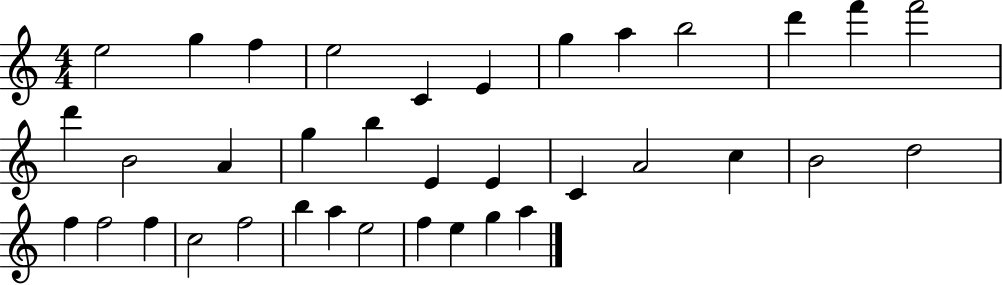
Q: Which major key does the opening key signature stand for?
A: C major